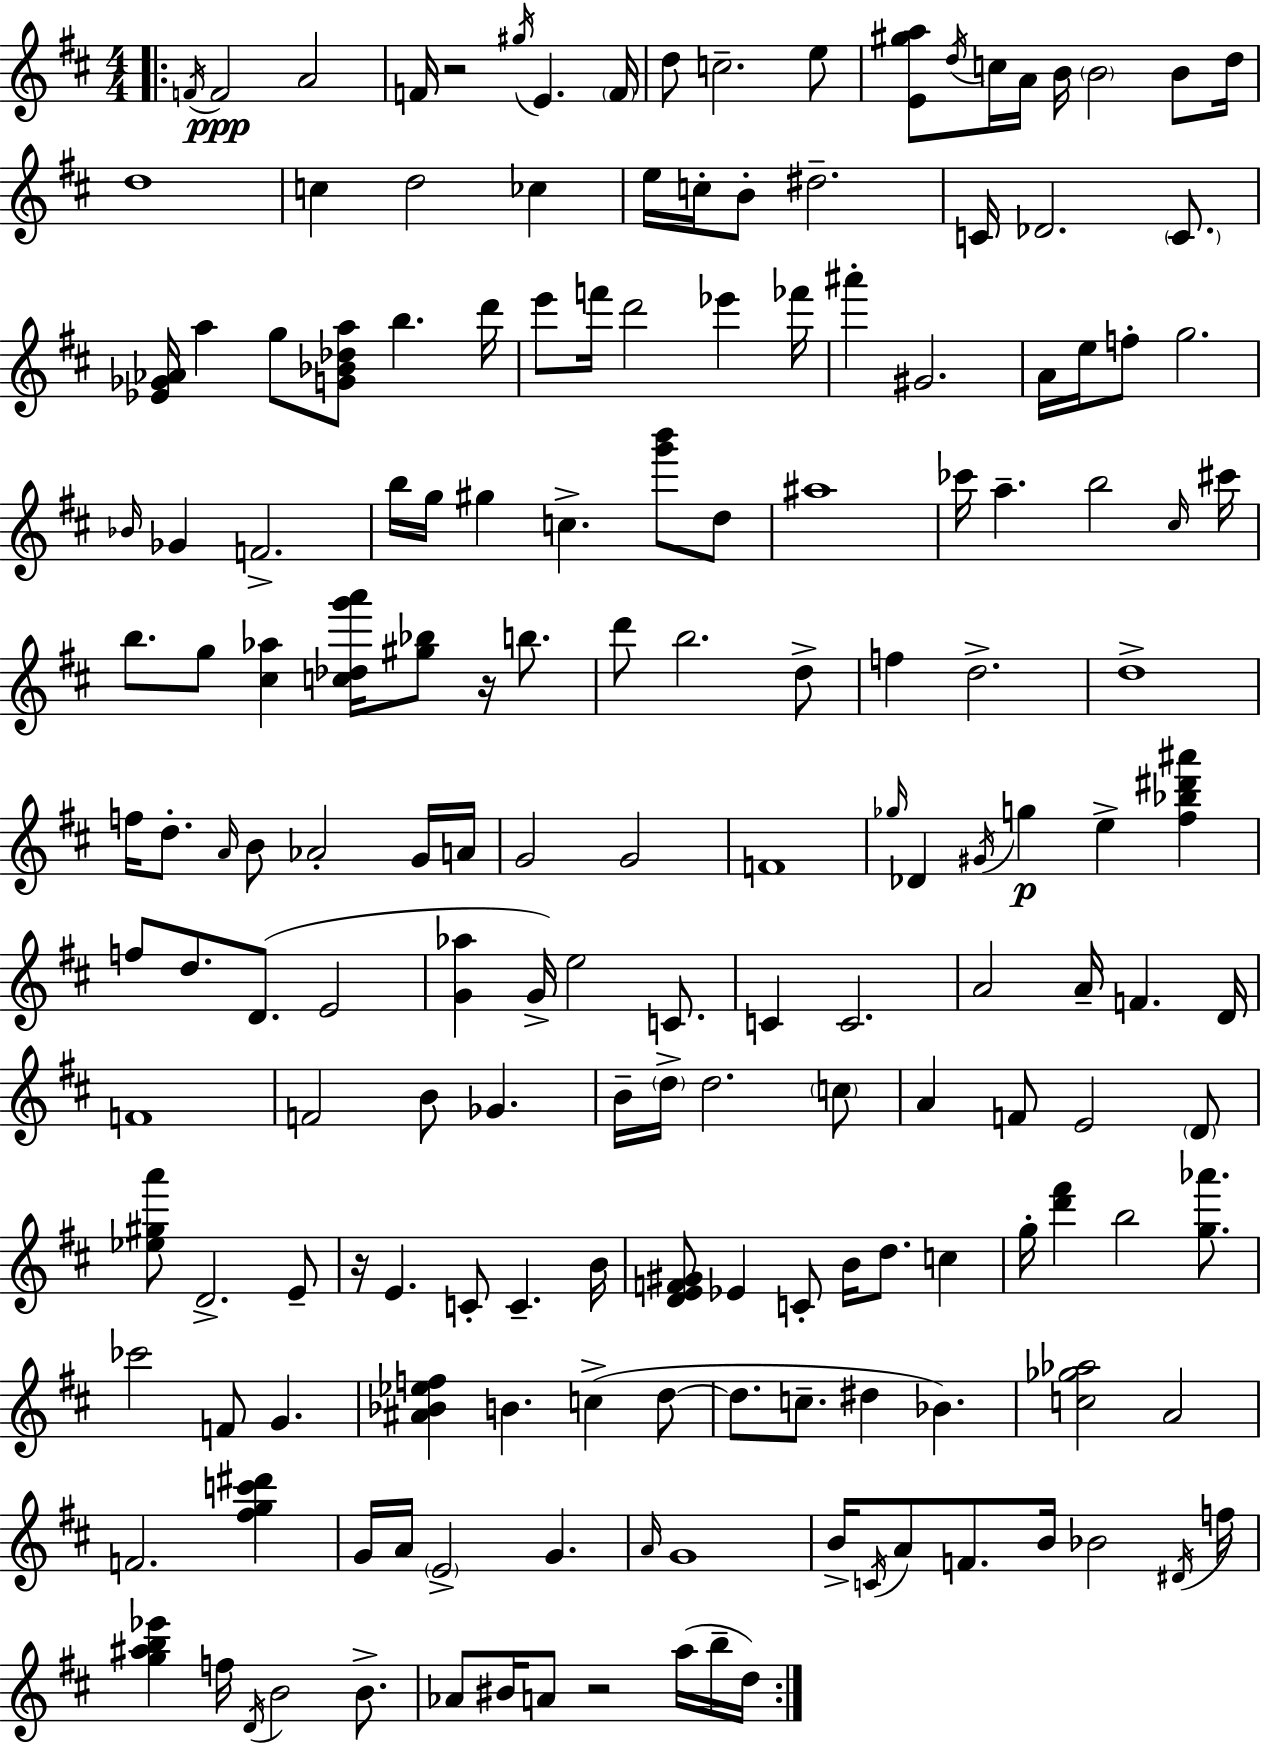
X:1
T:
M:4/4
L:1/8
K:D
|: {/=F/2} !ppp!=F4 A4 | =F/2 z4 {/^g/2} E3 =F/2 | d !tenuto!=c6 e | [E^ga] {/d/2} =c/2 A/2 B/2 B4 B d/2 |
d8 | =c2 d4 _c2 | e/2 .=c/2 .B !tenuto!^d6 | =C/2 _D6 =C3/2 |
[_E_G_A]/2 =a2 =g [=G_B_d=a] =b3 =d'/2 | e' =f'/2 d'4 _e'2 _f'/2 | .^a'2 ^G6 | A/2 e/2 .=f g6 |
{_B/2} _G2 !accent!=F6 | b/2 g/2 ^g2 !accent!=c3 [=g'b'] d | ^a8 | _c'/2 !tenuto!a3 b4 {^c/2} ^c'/2 |
b3/2 g [c_a]2 [=c_dg'=a']/2 [^g_b] z/2 =b3/2 | d' b6 !accent!d | =f2 !accent!d6 | !accent!d8 |
=f/2 .d3/2 {A/2} B ._A4 G/2 =A/2 | G4 G4 | =F8 | {_g/2} _D2 {/^G/2} !p!=g2 !accent!e2 [f_b^d'^a']2 |
=f d3/2 (D3/2 E4 | [G_a]2 !accent!G/2) e4 =C3/2 | =C2 =C6 | A4 !tenuto!A/2 =F3 D/2 |
=F8 | =F4 B _G3 | !tenuto!B/2 !accent!d/2 d6 =c | A2 =F E4 D |
[_e^ga'] !accent!D6 !tenuto!=E | z/2 E3 .=C !tenuto!=C3 B/2 | [DE=F^G] _E2 .=C B/2 d3/2 =c2 | .g/2 [d'f']2 b4 [g_a']3/2 |
_c'4 =F G3 | [^A_B_e=f]2 =B3 (!accent!=c2 d- | d3/2 !tenuto!=c3/2 ^d2 _B3) | [=c_g_a]4 =A4 |
=F6 [^fg=c'^d']2 | G/2 A/2 !accent!E4 G3 | {A/2} G8 | !accent!B/2 {/=C/2} A =F3/2 B/2 _B4 {/^D/2} =f/2 |
[g^ab_e']2 =f/2 {/D/2} B4 !accent!B3/2 | _A ^B/2 =A z4 (=a/2 !tenuto!=b/2 d/2) :|